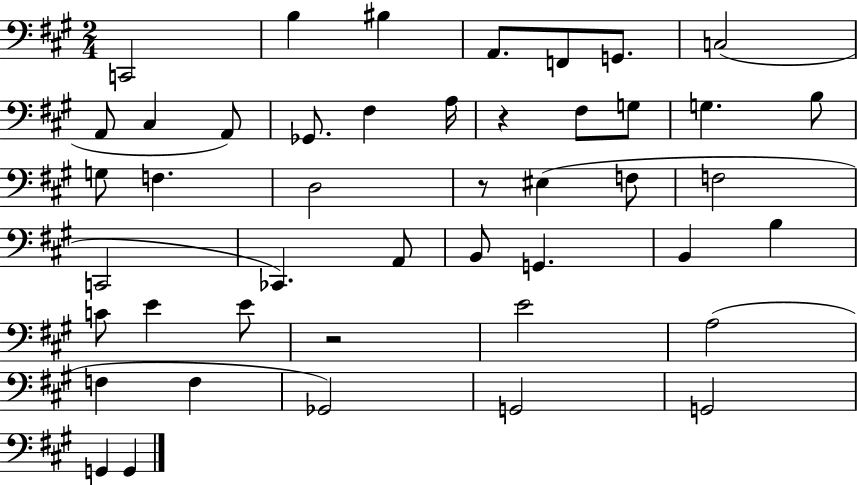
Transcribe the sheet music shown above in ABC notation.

X:1
T:
M:2/4
L:1/8
K:A clef=bass
=C,,4 | B,2 ^B,2 | A,,3/2 =F,, =G,,3/2 | (=C,4 |
A,, C,2 A,,) | _G,,3/2 F,2 A,/2 | z2 F, =G, | =G,3 B, |
=G, =F,3 | D,4 | z (^E,2 =F, | =F,4 |
=C,,4 | _C,,3) A,, | B,, =G,,3 | B,,2 B,2 |
=C E2 E | z4 | E4 | (A,4 |
=F,2 =F,2 | _G,,4) | =G,,4 | =G,,4 |
=G,,2 =G,,2 |]